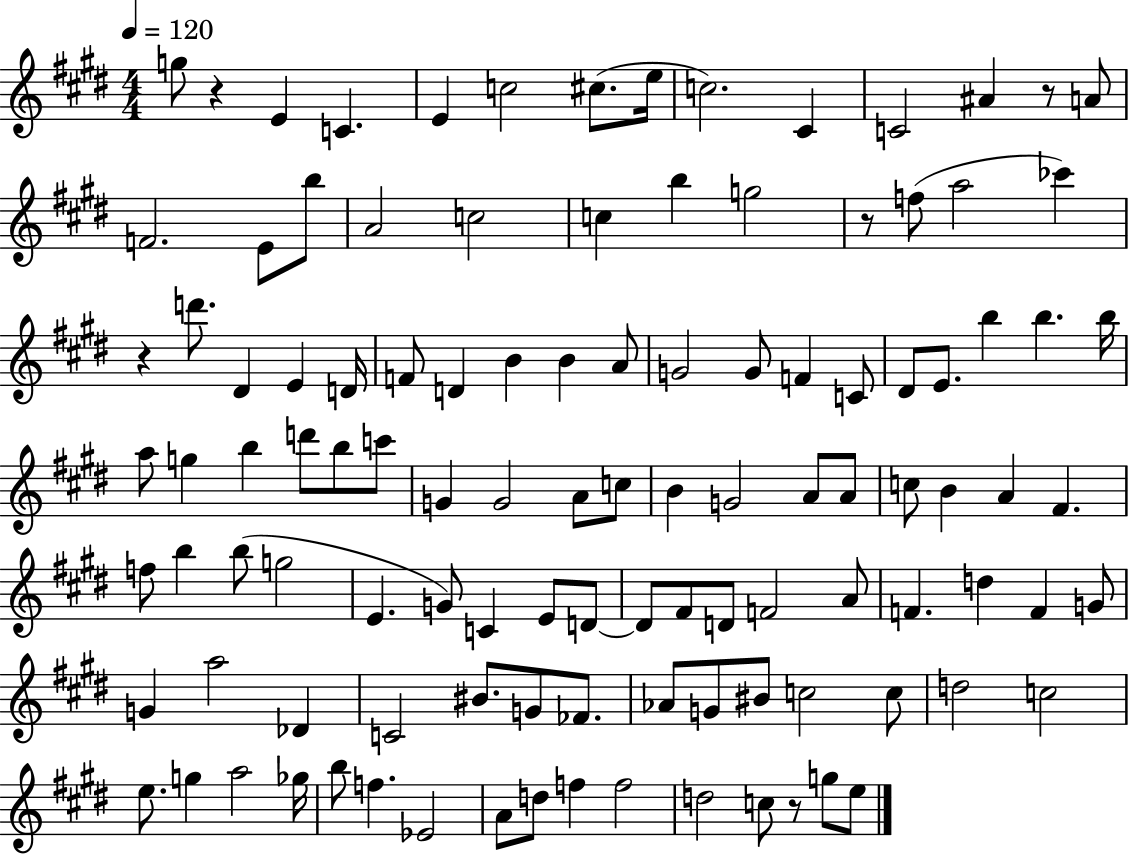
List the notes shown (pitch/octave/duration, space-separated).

G5/e R/q E4/q C4/q. E4/q C5/h C#5/e. E5/s C5/h. C#4/q C4/h A#4/q R/e A4/e F4/h. E4/e B5/e A4/h C5/h C5/q B5/q G5/h R/e F5/e A5/h Cb6/q R/q D6/e. D#4/q E4/q D4/s F4/e D4/q B4/q B4/q A4/e G4/h G4/e F4/q C4/e D#4/e E4/e. B5/q B5/q. B5/s A5/e G5/q B5/q D6/e B5/e C6/e G4/q G4/h A4/e C5/e B4/q G4/h A4/e A4/e C5/e B4/q A4/q F#4/q. F5/e B5/q B5/e G5/h E4/q. G4/e C4/q E4/e D4/e D4/e F#4/e D4/e F4/h A4/e F4/q. D5/q F4/q G4/e G4/q A5/h Db4/q C4/h B#4/e. G4/e Fb4/e. Ab4/e G4/e B#4/e C5/h C5/e D5/h C5/h E5/e. G5/q A5/h Gb5/s B5/e F5/q. Eb4/h A4/e D5/e F5/q F5/h D5/h C5/e R/e G5/e E5/e